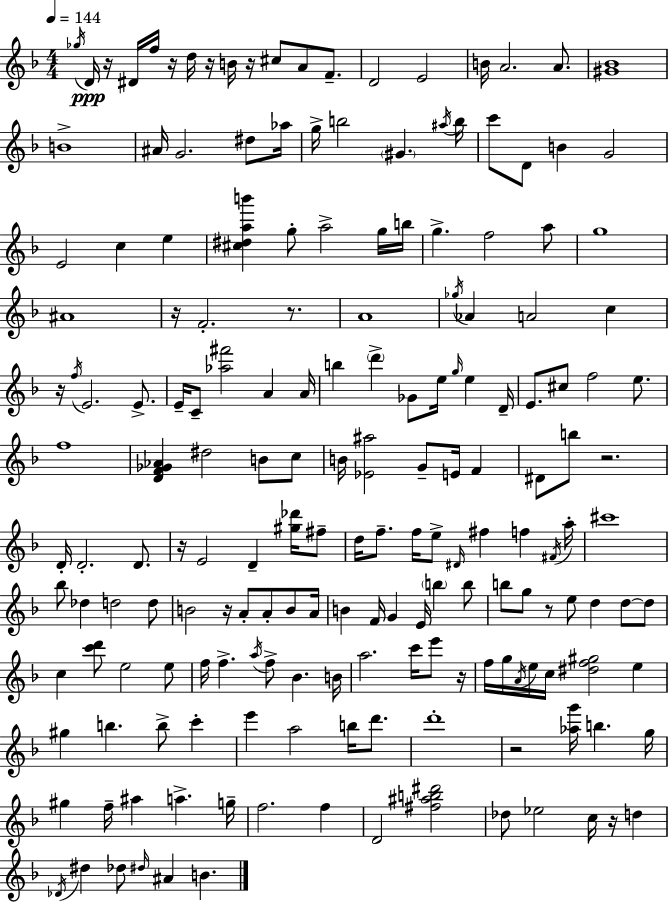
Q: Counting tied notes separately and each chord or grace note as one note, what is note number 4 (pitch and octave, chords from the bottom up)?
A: F5